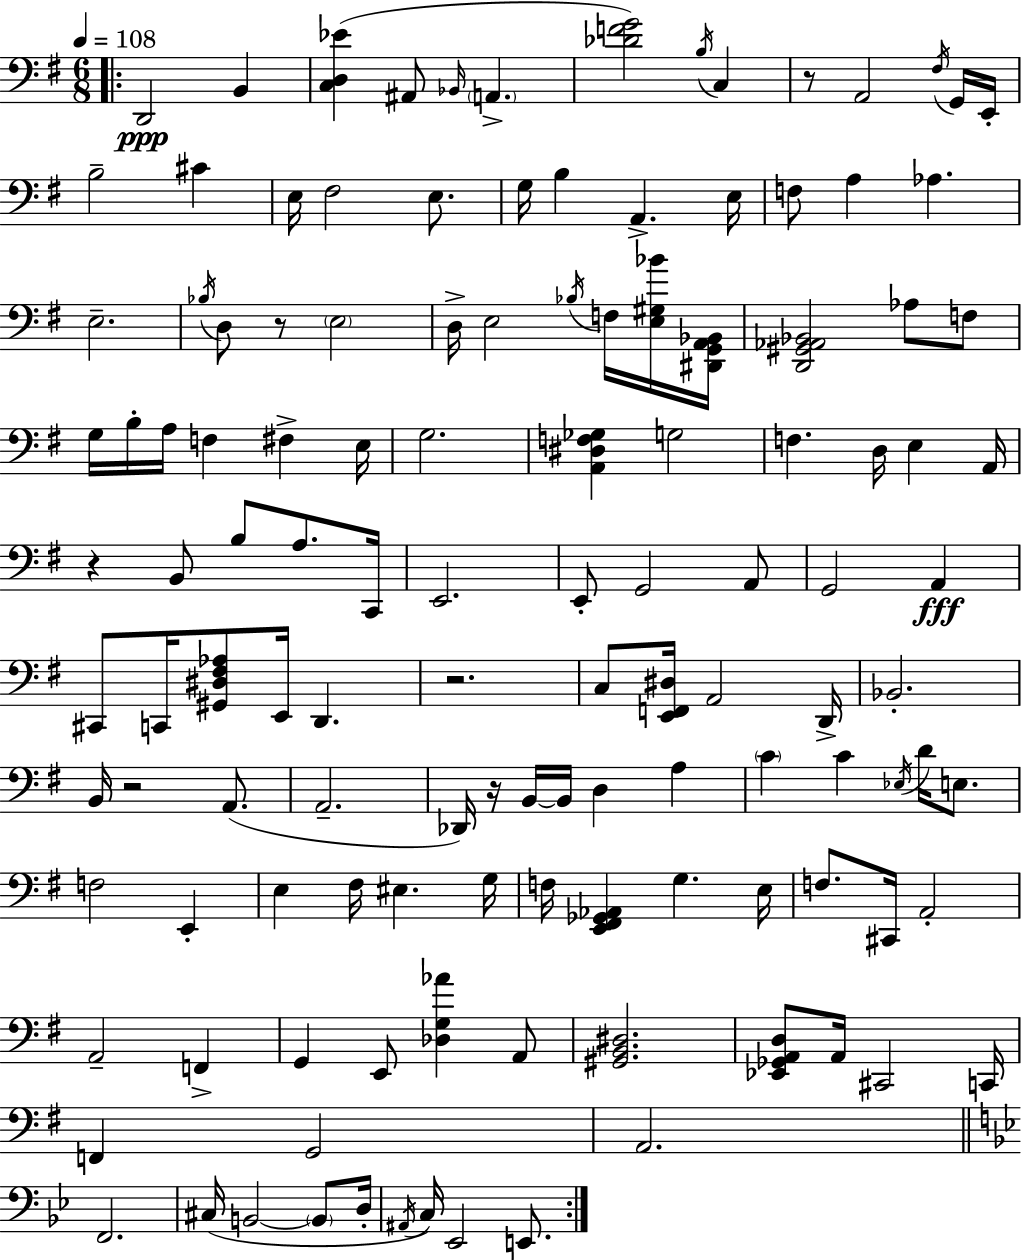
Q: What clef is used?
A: bass